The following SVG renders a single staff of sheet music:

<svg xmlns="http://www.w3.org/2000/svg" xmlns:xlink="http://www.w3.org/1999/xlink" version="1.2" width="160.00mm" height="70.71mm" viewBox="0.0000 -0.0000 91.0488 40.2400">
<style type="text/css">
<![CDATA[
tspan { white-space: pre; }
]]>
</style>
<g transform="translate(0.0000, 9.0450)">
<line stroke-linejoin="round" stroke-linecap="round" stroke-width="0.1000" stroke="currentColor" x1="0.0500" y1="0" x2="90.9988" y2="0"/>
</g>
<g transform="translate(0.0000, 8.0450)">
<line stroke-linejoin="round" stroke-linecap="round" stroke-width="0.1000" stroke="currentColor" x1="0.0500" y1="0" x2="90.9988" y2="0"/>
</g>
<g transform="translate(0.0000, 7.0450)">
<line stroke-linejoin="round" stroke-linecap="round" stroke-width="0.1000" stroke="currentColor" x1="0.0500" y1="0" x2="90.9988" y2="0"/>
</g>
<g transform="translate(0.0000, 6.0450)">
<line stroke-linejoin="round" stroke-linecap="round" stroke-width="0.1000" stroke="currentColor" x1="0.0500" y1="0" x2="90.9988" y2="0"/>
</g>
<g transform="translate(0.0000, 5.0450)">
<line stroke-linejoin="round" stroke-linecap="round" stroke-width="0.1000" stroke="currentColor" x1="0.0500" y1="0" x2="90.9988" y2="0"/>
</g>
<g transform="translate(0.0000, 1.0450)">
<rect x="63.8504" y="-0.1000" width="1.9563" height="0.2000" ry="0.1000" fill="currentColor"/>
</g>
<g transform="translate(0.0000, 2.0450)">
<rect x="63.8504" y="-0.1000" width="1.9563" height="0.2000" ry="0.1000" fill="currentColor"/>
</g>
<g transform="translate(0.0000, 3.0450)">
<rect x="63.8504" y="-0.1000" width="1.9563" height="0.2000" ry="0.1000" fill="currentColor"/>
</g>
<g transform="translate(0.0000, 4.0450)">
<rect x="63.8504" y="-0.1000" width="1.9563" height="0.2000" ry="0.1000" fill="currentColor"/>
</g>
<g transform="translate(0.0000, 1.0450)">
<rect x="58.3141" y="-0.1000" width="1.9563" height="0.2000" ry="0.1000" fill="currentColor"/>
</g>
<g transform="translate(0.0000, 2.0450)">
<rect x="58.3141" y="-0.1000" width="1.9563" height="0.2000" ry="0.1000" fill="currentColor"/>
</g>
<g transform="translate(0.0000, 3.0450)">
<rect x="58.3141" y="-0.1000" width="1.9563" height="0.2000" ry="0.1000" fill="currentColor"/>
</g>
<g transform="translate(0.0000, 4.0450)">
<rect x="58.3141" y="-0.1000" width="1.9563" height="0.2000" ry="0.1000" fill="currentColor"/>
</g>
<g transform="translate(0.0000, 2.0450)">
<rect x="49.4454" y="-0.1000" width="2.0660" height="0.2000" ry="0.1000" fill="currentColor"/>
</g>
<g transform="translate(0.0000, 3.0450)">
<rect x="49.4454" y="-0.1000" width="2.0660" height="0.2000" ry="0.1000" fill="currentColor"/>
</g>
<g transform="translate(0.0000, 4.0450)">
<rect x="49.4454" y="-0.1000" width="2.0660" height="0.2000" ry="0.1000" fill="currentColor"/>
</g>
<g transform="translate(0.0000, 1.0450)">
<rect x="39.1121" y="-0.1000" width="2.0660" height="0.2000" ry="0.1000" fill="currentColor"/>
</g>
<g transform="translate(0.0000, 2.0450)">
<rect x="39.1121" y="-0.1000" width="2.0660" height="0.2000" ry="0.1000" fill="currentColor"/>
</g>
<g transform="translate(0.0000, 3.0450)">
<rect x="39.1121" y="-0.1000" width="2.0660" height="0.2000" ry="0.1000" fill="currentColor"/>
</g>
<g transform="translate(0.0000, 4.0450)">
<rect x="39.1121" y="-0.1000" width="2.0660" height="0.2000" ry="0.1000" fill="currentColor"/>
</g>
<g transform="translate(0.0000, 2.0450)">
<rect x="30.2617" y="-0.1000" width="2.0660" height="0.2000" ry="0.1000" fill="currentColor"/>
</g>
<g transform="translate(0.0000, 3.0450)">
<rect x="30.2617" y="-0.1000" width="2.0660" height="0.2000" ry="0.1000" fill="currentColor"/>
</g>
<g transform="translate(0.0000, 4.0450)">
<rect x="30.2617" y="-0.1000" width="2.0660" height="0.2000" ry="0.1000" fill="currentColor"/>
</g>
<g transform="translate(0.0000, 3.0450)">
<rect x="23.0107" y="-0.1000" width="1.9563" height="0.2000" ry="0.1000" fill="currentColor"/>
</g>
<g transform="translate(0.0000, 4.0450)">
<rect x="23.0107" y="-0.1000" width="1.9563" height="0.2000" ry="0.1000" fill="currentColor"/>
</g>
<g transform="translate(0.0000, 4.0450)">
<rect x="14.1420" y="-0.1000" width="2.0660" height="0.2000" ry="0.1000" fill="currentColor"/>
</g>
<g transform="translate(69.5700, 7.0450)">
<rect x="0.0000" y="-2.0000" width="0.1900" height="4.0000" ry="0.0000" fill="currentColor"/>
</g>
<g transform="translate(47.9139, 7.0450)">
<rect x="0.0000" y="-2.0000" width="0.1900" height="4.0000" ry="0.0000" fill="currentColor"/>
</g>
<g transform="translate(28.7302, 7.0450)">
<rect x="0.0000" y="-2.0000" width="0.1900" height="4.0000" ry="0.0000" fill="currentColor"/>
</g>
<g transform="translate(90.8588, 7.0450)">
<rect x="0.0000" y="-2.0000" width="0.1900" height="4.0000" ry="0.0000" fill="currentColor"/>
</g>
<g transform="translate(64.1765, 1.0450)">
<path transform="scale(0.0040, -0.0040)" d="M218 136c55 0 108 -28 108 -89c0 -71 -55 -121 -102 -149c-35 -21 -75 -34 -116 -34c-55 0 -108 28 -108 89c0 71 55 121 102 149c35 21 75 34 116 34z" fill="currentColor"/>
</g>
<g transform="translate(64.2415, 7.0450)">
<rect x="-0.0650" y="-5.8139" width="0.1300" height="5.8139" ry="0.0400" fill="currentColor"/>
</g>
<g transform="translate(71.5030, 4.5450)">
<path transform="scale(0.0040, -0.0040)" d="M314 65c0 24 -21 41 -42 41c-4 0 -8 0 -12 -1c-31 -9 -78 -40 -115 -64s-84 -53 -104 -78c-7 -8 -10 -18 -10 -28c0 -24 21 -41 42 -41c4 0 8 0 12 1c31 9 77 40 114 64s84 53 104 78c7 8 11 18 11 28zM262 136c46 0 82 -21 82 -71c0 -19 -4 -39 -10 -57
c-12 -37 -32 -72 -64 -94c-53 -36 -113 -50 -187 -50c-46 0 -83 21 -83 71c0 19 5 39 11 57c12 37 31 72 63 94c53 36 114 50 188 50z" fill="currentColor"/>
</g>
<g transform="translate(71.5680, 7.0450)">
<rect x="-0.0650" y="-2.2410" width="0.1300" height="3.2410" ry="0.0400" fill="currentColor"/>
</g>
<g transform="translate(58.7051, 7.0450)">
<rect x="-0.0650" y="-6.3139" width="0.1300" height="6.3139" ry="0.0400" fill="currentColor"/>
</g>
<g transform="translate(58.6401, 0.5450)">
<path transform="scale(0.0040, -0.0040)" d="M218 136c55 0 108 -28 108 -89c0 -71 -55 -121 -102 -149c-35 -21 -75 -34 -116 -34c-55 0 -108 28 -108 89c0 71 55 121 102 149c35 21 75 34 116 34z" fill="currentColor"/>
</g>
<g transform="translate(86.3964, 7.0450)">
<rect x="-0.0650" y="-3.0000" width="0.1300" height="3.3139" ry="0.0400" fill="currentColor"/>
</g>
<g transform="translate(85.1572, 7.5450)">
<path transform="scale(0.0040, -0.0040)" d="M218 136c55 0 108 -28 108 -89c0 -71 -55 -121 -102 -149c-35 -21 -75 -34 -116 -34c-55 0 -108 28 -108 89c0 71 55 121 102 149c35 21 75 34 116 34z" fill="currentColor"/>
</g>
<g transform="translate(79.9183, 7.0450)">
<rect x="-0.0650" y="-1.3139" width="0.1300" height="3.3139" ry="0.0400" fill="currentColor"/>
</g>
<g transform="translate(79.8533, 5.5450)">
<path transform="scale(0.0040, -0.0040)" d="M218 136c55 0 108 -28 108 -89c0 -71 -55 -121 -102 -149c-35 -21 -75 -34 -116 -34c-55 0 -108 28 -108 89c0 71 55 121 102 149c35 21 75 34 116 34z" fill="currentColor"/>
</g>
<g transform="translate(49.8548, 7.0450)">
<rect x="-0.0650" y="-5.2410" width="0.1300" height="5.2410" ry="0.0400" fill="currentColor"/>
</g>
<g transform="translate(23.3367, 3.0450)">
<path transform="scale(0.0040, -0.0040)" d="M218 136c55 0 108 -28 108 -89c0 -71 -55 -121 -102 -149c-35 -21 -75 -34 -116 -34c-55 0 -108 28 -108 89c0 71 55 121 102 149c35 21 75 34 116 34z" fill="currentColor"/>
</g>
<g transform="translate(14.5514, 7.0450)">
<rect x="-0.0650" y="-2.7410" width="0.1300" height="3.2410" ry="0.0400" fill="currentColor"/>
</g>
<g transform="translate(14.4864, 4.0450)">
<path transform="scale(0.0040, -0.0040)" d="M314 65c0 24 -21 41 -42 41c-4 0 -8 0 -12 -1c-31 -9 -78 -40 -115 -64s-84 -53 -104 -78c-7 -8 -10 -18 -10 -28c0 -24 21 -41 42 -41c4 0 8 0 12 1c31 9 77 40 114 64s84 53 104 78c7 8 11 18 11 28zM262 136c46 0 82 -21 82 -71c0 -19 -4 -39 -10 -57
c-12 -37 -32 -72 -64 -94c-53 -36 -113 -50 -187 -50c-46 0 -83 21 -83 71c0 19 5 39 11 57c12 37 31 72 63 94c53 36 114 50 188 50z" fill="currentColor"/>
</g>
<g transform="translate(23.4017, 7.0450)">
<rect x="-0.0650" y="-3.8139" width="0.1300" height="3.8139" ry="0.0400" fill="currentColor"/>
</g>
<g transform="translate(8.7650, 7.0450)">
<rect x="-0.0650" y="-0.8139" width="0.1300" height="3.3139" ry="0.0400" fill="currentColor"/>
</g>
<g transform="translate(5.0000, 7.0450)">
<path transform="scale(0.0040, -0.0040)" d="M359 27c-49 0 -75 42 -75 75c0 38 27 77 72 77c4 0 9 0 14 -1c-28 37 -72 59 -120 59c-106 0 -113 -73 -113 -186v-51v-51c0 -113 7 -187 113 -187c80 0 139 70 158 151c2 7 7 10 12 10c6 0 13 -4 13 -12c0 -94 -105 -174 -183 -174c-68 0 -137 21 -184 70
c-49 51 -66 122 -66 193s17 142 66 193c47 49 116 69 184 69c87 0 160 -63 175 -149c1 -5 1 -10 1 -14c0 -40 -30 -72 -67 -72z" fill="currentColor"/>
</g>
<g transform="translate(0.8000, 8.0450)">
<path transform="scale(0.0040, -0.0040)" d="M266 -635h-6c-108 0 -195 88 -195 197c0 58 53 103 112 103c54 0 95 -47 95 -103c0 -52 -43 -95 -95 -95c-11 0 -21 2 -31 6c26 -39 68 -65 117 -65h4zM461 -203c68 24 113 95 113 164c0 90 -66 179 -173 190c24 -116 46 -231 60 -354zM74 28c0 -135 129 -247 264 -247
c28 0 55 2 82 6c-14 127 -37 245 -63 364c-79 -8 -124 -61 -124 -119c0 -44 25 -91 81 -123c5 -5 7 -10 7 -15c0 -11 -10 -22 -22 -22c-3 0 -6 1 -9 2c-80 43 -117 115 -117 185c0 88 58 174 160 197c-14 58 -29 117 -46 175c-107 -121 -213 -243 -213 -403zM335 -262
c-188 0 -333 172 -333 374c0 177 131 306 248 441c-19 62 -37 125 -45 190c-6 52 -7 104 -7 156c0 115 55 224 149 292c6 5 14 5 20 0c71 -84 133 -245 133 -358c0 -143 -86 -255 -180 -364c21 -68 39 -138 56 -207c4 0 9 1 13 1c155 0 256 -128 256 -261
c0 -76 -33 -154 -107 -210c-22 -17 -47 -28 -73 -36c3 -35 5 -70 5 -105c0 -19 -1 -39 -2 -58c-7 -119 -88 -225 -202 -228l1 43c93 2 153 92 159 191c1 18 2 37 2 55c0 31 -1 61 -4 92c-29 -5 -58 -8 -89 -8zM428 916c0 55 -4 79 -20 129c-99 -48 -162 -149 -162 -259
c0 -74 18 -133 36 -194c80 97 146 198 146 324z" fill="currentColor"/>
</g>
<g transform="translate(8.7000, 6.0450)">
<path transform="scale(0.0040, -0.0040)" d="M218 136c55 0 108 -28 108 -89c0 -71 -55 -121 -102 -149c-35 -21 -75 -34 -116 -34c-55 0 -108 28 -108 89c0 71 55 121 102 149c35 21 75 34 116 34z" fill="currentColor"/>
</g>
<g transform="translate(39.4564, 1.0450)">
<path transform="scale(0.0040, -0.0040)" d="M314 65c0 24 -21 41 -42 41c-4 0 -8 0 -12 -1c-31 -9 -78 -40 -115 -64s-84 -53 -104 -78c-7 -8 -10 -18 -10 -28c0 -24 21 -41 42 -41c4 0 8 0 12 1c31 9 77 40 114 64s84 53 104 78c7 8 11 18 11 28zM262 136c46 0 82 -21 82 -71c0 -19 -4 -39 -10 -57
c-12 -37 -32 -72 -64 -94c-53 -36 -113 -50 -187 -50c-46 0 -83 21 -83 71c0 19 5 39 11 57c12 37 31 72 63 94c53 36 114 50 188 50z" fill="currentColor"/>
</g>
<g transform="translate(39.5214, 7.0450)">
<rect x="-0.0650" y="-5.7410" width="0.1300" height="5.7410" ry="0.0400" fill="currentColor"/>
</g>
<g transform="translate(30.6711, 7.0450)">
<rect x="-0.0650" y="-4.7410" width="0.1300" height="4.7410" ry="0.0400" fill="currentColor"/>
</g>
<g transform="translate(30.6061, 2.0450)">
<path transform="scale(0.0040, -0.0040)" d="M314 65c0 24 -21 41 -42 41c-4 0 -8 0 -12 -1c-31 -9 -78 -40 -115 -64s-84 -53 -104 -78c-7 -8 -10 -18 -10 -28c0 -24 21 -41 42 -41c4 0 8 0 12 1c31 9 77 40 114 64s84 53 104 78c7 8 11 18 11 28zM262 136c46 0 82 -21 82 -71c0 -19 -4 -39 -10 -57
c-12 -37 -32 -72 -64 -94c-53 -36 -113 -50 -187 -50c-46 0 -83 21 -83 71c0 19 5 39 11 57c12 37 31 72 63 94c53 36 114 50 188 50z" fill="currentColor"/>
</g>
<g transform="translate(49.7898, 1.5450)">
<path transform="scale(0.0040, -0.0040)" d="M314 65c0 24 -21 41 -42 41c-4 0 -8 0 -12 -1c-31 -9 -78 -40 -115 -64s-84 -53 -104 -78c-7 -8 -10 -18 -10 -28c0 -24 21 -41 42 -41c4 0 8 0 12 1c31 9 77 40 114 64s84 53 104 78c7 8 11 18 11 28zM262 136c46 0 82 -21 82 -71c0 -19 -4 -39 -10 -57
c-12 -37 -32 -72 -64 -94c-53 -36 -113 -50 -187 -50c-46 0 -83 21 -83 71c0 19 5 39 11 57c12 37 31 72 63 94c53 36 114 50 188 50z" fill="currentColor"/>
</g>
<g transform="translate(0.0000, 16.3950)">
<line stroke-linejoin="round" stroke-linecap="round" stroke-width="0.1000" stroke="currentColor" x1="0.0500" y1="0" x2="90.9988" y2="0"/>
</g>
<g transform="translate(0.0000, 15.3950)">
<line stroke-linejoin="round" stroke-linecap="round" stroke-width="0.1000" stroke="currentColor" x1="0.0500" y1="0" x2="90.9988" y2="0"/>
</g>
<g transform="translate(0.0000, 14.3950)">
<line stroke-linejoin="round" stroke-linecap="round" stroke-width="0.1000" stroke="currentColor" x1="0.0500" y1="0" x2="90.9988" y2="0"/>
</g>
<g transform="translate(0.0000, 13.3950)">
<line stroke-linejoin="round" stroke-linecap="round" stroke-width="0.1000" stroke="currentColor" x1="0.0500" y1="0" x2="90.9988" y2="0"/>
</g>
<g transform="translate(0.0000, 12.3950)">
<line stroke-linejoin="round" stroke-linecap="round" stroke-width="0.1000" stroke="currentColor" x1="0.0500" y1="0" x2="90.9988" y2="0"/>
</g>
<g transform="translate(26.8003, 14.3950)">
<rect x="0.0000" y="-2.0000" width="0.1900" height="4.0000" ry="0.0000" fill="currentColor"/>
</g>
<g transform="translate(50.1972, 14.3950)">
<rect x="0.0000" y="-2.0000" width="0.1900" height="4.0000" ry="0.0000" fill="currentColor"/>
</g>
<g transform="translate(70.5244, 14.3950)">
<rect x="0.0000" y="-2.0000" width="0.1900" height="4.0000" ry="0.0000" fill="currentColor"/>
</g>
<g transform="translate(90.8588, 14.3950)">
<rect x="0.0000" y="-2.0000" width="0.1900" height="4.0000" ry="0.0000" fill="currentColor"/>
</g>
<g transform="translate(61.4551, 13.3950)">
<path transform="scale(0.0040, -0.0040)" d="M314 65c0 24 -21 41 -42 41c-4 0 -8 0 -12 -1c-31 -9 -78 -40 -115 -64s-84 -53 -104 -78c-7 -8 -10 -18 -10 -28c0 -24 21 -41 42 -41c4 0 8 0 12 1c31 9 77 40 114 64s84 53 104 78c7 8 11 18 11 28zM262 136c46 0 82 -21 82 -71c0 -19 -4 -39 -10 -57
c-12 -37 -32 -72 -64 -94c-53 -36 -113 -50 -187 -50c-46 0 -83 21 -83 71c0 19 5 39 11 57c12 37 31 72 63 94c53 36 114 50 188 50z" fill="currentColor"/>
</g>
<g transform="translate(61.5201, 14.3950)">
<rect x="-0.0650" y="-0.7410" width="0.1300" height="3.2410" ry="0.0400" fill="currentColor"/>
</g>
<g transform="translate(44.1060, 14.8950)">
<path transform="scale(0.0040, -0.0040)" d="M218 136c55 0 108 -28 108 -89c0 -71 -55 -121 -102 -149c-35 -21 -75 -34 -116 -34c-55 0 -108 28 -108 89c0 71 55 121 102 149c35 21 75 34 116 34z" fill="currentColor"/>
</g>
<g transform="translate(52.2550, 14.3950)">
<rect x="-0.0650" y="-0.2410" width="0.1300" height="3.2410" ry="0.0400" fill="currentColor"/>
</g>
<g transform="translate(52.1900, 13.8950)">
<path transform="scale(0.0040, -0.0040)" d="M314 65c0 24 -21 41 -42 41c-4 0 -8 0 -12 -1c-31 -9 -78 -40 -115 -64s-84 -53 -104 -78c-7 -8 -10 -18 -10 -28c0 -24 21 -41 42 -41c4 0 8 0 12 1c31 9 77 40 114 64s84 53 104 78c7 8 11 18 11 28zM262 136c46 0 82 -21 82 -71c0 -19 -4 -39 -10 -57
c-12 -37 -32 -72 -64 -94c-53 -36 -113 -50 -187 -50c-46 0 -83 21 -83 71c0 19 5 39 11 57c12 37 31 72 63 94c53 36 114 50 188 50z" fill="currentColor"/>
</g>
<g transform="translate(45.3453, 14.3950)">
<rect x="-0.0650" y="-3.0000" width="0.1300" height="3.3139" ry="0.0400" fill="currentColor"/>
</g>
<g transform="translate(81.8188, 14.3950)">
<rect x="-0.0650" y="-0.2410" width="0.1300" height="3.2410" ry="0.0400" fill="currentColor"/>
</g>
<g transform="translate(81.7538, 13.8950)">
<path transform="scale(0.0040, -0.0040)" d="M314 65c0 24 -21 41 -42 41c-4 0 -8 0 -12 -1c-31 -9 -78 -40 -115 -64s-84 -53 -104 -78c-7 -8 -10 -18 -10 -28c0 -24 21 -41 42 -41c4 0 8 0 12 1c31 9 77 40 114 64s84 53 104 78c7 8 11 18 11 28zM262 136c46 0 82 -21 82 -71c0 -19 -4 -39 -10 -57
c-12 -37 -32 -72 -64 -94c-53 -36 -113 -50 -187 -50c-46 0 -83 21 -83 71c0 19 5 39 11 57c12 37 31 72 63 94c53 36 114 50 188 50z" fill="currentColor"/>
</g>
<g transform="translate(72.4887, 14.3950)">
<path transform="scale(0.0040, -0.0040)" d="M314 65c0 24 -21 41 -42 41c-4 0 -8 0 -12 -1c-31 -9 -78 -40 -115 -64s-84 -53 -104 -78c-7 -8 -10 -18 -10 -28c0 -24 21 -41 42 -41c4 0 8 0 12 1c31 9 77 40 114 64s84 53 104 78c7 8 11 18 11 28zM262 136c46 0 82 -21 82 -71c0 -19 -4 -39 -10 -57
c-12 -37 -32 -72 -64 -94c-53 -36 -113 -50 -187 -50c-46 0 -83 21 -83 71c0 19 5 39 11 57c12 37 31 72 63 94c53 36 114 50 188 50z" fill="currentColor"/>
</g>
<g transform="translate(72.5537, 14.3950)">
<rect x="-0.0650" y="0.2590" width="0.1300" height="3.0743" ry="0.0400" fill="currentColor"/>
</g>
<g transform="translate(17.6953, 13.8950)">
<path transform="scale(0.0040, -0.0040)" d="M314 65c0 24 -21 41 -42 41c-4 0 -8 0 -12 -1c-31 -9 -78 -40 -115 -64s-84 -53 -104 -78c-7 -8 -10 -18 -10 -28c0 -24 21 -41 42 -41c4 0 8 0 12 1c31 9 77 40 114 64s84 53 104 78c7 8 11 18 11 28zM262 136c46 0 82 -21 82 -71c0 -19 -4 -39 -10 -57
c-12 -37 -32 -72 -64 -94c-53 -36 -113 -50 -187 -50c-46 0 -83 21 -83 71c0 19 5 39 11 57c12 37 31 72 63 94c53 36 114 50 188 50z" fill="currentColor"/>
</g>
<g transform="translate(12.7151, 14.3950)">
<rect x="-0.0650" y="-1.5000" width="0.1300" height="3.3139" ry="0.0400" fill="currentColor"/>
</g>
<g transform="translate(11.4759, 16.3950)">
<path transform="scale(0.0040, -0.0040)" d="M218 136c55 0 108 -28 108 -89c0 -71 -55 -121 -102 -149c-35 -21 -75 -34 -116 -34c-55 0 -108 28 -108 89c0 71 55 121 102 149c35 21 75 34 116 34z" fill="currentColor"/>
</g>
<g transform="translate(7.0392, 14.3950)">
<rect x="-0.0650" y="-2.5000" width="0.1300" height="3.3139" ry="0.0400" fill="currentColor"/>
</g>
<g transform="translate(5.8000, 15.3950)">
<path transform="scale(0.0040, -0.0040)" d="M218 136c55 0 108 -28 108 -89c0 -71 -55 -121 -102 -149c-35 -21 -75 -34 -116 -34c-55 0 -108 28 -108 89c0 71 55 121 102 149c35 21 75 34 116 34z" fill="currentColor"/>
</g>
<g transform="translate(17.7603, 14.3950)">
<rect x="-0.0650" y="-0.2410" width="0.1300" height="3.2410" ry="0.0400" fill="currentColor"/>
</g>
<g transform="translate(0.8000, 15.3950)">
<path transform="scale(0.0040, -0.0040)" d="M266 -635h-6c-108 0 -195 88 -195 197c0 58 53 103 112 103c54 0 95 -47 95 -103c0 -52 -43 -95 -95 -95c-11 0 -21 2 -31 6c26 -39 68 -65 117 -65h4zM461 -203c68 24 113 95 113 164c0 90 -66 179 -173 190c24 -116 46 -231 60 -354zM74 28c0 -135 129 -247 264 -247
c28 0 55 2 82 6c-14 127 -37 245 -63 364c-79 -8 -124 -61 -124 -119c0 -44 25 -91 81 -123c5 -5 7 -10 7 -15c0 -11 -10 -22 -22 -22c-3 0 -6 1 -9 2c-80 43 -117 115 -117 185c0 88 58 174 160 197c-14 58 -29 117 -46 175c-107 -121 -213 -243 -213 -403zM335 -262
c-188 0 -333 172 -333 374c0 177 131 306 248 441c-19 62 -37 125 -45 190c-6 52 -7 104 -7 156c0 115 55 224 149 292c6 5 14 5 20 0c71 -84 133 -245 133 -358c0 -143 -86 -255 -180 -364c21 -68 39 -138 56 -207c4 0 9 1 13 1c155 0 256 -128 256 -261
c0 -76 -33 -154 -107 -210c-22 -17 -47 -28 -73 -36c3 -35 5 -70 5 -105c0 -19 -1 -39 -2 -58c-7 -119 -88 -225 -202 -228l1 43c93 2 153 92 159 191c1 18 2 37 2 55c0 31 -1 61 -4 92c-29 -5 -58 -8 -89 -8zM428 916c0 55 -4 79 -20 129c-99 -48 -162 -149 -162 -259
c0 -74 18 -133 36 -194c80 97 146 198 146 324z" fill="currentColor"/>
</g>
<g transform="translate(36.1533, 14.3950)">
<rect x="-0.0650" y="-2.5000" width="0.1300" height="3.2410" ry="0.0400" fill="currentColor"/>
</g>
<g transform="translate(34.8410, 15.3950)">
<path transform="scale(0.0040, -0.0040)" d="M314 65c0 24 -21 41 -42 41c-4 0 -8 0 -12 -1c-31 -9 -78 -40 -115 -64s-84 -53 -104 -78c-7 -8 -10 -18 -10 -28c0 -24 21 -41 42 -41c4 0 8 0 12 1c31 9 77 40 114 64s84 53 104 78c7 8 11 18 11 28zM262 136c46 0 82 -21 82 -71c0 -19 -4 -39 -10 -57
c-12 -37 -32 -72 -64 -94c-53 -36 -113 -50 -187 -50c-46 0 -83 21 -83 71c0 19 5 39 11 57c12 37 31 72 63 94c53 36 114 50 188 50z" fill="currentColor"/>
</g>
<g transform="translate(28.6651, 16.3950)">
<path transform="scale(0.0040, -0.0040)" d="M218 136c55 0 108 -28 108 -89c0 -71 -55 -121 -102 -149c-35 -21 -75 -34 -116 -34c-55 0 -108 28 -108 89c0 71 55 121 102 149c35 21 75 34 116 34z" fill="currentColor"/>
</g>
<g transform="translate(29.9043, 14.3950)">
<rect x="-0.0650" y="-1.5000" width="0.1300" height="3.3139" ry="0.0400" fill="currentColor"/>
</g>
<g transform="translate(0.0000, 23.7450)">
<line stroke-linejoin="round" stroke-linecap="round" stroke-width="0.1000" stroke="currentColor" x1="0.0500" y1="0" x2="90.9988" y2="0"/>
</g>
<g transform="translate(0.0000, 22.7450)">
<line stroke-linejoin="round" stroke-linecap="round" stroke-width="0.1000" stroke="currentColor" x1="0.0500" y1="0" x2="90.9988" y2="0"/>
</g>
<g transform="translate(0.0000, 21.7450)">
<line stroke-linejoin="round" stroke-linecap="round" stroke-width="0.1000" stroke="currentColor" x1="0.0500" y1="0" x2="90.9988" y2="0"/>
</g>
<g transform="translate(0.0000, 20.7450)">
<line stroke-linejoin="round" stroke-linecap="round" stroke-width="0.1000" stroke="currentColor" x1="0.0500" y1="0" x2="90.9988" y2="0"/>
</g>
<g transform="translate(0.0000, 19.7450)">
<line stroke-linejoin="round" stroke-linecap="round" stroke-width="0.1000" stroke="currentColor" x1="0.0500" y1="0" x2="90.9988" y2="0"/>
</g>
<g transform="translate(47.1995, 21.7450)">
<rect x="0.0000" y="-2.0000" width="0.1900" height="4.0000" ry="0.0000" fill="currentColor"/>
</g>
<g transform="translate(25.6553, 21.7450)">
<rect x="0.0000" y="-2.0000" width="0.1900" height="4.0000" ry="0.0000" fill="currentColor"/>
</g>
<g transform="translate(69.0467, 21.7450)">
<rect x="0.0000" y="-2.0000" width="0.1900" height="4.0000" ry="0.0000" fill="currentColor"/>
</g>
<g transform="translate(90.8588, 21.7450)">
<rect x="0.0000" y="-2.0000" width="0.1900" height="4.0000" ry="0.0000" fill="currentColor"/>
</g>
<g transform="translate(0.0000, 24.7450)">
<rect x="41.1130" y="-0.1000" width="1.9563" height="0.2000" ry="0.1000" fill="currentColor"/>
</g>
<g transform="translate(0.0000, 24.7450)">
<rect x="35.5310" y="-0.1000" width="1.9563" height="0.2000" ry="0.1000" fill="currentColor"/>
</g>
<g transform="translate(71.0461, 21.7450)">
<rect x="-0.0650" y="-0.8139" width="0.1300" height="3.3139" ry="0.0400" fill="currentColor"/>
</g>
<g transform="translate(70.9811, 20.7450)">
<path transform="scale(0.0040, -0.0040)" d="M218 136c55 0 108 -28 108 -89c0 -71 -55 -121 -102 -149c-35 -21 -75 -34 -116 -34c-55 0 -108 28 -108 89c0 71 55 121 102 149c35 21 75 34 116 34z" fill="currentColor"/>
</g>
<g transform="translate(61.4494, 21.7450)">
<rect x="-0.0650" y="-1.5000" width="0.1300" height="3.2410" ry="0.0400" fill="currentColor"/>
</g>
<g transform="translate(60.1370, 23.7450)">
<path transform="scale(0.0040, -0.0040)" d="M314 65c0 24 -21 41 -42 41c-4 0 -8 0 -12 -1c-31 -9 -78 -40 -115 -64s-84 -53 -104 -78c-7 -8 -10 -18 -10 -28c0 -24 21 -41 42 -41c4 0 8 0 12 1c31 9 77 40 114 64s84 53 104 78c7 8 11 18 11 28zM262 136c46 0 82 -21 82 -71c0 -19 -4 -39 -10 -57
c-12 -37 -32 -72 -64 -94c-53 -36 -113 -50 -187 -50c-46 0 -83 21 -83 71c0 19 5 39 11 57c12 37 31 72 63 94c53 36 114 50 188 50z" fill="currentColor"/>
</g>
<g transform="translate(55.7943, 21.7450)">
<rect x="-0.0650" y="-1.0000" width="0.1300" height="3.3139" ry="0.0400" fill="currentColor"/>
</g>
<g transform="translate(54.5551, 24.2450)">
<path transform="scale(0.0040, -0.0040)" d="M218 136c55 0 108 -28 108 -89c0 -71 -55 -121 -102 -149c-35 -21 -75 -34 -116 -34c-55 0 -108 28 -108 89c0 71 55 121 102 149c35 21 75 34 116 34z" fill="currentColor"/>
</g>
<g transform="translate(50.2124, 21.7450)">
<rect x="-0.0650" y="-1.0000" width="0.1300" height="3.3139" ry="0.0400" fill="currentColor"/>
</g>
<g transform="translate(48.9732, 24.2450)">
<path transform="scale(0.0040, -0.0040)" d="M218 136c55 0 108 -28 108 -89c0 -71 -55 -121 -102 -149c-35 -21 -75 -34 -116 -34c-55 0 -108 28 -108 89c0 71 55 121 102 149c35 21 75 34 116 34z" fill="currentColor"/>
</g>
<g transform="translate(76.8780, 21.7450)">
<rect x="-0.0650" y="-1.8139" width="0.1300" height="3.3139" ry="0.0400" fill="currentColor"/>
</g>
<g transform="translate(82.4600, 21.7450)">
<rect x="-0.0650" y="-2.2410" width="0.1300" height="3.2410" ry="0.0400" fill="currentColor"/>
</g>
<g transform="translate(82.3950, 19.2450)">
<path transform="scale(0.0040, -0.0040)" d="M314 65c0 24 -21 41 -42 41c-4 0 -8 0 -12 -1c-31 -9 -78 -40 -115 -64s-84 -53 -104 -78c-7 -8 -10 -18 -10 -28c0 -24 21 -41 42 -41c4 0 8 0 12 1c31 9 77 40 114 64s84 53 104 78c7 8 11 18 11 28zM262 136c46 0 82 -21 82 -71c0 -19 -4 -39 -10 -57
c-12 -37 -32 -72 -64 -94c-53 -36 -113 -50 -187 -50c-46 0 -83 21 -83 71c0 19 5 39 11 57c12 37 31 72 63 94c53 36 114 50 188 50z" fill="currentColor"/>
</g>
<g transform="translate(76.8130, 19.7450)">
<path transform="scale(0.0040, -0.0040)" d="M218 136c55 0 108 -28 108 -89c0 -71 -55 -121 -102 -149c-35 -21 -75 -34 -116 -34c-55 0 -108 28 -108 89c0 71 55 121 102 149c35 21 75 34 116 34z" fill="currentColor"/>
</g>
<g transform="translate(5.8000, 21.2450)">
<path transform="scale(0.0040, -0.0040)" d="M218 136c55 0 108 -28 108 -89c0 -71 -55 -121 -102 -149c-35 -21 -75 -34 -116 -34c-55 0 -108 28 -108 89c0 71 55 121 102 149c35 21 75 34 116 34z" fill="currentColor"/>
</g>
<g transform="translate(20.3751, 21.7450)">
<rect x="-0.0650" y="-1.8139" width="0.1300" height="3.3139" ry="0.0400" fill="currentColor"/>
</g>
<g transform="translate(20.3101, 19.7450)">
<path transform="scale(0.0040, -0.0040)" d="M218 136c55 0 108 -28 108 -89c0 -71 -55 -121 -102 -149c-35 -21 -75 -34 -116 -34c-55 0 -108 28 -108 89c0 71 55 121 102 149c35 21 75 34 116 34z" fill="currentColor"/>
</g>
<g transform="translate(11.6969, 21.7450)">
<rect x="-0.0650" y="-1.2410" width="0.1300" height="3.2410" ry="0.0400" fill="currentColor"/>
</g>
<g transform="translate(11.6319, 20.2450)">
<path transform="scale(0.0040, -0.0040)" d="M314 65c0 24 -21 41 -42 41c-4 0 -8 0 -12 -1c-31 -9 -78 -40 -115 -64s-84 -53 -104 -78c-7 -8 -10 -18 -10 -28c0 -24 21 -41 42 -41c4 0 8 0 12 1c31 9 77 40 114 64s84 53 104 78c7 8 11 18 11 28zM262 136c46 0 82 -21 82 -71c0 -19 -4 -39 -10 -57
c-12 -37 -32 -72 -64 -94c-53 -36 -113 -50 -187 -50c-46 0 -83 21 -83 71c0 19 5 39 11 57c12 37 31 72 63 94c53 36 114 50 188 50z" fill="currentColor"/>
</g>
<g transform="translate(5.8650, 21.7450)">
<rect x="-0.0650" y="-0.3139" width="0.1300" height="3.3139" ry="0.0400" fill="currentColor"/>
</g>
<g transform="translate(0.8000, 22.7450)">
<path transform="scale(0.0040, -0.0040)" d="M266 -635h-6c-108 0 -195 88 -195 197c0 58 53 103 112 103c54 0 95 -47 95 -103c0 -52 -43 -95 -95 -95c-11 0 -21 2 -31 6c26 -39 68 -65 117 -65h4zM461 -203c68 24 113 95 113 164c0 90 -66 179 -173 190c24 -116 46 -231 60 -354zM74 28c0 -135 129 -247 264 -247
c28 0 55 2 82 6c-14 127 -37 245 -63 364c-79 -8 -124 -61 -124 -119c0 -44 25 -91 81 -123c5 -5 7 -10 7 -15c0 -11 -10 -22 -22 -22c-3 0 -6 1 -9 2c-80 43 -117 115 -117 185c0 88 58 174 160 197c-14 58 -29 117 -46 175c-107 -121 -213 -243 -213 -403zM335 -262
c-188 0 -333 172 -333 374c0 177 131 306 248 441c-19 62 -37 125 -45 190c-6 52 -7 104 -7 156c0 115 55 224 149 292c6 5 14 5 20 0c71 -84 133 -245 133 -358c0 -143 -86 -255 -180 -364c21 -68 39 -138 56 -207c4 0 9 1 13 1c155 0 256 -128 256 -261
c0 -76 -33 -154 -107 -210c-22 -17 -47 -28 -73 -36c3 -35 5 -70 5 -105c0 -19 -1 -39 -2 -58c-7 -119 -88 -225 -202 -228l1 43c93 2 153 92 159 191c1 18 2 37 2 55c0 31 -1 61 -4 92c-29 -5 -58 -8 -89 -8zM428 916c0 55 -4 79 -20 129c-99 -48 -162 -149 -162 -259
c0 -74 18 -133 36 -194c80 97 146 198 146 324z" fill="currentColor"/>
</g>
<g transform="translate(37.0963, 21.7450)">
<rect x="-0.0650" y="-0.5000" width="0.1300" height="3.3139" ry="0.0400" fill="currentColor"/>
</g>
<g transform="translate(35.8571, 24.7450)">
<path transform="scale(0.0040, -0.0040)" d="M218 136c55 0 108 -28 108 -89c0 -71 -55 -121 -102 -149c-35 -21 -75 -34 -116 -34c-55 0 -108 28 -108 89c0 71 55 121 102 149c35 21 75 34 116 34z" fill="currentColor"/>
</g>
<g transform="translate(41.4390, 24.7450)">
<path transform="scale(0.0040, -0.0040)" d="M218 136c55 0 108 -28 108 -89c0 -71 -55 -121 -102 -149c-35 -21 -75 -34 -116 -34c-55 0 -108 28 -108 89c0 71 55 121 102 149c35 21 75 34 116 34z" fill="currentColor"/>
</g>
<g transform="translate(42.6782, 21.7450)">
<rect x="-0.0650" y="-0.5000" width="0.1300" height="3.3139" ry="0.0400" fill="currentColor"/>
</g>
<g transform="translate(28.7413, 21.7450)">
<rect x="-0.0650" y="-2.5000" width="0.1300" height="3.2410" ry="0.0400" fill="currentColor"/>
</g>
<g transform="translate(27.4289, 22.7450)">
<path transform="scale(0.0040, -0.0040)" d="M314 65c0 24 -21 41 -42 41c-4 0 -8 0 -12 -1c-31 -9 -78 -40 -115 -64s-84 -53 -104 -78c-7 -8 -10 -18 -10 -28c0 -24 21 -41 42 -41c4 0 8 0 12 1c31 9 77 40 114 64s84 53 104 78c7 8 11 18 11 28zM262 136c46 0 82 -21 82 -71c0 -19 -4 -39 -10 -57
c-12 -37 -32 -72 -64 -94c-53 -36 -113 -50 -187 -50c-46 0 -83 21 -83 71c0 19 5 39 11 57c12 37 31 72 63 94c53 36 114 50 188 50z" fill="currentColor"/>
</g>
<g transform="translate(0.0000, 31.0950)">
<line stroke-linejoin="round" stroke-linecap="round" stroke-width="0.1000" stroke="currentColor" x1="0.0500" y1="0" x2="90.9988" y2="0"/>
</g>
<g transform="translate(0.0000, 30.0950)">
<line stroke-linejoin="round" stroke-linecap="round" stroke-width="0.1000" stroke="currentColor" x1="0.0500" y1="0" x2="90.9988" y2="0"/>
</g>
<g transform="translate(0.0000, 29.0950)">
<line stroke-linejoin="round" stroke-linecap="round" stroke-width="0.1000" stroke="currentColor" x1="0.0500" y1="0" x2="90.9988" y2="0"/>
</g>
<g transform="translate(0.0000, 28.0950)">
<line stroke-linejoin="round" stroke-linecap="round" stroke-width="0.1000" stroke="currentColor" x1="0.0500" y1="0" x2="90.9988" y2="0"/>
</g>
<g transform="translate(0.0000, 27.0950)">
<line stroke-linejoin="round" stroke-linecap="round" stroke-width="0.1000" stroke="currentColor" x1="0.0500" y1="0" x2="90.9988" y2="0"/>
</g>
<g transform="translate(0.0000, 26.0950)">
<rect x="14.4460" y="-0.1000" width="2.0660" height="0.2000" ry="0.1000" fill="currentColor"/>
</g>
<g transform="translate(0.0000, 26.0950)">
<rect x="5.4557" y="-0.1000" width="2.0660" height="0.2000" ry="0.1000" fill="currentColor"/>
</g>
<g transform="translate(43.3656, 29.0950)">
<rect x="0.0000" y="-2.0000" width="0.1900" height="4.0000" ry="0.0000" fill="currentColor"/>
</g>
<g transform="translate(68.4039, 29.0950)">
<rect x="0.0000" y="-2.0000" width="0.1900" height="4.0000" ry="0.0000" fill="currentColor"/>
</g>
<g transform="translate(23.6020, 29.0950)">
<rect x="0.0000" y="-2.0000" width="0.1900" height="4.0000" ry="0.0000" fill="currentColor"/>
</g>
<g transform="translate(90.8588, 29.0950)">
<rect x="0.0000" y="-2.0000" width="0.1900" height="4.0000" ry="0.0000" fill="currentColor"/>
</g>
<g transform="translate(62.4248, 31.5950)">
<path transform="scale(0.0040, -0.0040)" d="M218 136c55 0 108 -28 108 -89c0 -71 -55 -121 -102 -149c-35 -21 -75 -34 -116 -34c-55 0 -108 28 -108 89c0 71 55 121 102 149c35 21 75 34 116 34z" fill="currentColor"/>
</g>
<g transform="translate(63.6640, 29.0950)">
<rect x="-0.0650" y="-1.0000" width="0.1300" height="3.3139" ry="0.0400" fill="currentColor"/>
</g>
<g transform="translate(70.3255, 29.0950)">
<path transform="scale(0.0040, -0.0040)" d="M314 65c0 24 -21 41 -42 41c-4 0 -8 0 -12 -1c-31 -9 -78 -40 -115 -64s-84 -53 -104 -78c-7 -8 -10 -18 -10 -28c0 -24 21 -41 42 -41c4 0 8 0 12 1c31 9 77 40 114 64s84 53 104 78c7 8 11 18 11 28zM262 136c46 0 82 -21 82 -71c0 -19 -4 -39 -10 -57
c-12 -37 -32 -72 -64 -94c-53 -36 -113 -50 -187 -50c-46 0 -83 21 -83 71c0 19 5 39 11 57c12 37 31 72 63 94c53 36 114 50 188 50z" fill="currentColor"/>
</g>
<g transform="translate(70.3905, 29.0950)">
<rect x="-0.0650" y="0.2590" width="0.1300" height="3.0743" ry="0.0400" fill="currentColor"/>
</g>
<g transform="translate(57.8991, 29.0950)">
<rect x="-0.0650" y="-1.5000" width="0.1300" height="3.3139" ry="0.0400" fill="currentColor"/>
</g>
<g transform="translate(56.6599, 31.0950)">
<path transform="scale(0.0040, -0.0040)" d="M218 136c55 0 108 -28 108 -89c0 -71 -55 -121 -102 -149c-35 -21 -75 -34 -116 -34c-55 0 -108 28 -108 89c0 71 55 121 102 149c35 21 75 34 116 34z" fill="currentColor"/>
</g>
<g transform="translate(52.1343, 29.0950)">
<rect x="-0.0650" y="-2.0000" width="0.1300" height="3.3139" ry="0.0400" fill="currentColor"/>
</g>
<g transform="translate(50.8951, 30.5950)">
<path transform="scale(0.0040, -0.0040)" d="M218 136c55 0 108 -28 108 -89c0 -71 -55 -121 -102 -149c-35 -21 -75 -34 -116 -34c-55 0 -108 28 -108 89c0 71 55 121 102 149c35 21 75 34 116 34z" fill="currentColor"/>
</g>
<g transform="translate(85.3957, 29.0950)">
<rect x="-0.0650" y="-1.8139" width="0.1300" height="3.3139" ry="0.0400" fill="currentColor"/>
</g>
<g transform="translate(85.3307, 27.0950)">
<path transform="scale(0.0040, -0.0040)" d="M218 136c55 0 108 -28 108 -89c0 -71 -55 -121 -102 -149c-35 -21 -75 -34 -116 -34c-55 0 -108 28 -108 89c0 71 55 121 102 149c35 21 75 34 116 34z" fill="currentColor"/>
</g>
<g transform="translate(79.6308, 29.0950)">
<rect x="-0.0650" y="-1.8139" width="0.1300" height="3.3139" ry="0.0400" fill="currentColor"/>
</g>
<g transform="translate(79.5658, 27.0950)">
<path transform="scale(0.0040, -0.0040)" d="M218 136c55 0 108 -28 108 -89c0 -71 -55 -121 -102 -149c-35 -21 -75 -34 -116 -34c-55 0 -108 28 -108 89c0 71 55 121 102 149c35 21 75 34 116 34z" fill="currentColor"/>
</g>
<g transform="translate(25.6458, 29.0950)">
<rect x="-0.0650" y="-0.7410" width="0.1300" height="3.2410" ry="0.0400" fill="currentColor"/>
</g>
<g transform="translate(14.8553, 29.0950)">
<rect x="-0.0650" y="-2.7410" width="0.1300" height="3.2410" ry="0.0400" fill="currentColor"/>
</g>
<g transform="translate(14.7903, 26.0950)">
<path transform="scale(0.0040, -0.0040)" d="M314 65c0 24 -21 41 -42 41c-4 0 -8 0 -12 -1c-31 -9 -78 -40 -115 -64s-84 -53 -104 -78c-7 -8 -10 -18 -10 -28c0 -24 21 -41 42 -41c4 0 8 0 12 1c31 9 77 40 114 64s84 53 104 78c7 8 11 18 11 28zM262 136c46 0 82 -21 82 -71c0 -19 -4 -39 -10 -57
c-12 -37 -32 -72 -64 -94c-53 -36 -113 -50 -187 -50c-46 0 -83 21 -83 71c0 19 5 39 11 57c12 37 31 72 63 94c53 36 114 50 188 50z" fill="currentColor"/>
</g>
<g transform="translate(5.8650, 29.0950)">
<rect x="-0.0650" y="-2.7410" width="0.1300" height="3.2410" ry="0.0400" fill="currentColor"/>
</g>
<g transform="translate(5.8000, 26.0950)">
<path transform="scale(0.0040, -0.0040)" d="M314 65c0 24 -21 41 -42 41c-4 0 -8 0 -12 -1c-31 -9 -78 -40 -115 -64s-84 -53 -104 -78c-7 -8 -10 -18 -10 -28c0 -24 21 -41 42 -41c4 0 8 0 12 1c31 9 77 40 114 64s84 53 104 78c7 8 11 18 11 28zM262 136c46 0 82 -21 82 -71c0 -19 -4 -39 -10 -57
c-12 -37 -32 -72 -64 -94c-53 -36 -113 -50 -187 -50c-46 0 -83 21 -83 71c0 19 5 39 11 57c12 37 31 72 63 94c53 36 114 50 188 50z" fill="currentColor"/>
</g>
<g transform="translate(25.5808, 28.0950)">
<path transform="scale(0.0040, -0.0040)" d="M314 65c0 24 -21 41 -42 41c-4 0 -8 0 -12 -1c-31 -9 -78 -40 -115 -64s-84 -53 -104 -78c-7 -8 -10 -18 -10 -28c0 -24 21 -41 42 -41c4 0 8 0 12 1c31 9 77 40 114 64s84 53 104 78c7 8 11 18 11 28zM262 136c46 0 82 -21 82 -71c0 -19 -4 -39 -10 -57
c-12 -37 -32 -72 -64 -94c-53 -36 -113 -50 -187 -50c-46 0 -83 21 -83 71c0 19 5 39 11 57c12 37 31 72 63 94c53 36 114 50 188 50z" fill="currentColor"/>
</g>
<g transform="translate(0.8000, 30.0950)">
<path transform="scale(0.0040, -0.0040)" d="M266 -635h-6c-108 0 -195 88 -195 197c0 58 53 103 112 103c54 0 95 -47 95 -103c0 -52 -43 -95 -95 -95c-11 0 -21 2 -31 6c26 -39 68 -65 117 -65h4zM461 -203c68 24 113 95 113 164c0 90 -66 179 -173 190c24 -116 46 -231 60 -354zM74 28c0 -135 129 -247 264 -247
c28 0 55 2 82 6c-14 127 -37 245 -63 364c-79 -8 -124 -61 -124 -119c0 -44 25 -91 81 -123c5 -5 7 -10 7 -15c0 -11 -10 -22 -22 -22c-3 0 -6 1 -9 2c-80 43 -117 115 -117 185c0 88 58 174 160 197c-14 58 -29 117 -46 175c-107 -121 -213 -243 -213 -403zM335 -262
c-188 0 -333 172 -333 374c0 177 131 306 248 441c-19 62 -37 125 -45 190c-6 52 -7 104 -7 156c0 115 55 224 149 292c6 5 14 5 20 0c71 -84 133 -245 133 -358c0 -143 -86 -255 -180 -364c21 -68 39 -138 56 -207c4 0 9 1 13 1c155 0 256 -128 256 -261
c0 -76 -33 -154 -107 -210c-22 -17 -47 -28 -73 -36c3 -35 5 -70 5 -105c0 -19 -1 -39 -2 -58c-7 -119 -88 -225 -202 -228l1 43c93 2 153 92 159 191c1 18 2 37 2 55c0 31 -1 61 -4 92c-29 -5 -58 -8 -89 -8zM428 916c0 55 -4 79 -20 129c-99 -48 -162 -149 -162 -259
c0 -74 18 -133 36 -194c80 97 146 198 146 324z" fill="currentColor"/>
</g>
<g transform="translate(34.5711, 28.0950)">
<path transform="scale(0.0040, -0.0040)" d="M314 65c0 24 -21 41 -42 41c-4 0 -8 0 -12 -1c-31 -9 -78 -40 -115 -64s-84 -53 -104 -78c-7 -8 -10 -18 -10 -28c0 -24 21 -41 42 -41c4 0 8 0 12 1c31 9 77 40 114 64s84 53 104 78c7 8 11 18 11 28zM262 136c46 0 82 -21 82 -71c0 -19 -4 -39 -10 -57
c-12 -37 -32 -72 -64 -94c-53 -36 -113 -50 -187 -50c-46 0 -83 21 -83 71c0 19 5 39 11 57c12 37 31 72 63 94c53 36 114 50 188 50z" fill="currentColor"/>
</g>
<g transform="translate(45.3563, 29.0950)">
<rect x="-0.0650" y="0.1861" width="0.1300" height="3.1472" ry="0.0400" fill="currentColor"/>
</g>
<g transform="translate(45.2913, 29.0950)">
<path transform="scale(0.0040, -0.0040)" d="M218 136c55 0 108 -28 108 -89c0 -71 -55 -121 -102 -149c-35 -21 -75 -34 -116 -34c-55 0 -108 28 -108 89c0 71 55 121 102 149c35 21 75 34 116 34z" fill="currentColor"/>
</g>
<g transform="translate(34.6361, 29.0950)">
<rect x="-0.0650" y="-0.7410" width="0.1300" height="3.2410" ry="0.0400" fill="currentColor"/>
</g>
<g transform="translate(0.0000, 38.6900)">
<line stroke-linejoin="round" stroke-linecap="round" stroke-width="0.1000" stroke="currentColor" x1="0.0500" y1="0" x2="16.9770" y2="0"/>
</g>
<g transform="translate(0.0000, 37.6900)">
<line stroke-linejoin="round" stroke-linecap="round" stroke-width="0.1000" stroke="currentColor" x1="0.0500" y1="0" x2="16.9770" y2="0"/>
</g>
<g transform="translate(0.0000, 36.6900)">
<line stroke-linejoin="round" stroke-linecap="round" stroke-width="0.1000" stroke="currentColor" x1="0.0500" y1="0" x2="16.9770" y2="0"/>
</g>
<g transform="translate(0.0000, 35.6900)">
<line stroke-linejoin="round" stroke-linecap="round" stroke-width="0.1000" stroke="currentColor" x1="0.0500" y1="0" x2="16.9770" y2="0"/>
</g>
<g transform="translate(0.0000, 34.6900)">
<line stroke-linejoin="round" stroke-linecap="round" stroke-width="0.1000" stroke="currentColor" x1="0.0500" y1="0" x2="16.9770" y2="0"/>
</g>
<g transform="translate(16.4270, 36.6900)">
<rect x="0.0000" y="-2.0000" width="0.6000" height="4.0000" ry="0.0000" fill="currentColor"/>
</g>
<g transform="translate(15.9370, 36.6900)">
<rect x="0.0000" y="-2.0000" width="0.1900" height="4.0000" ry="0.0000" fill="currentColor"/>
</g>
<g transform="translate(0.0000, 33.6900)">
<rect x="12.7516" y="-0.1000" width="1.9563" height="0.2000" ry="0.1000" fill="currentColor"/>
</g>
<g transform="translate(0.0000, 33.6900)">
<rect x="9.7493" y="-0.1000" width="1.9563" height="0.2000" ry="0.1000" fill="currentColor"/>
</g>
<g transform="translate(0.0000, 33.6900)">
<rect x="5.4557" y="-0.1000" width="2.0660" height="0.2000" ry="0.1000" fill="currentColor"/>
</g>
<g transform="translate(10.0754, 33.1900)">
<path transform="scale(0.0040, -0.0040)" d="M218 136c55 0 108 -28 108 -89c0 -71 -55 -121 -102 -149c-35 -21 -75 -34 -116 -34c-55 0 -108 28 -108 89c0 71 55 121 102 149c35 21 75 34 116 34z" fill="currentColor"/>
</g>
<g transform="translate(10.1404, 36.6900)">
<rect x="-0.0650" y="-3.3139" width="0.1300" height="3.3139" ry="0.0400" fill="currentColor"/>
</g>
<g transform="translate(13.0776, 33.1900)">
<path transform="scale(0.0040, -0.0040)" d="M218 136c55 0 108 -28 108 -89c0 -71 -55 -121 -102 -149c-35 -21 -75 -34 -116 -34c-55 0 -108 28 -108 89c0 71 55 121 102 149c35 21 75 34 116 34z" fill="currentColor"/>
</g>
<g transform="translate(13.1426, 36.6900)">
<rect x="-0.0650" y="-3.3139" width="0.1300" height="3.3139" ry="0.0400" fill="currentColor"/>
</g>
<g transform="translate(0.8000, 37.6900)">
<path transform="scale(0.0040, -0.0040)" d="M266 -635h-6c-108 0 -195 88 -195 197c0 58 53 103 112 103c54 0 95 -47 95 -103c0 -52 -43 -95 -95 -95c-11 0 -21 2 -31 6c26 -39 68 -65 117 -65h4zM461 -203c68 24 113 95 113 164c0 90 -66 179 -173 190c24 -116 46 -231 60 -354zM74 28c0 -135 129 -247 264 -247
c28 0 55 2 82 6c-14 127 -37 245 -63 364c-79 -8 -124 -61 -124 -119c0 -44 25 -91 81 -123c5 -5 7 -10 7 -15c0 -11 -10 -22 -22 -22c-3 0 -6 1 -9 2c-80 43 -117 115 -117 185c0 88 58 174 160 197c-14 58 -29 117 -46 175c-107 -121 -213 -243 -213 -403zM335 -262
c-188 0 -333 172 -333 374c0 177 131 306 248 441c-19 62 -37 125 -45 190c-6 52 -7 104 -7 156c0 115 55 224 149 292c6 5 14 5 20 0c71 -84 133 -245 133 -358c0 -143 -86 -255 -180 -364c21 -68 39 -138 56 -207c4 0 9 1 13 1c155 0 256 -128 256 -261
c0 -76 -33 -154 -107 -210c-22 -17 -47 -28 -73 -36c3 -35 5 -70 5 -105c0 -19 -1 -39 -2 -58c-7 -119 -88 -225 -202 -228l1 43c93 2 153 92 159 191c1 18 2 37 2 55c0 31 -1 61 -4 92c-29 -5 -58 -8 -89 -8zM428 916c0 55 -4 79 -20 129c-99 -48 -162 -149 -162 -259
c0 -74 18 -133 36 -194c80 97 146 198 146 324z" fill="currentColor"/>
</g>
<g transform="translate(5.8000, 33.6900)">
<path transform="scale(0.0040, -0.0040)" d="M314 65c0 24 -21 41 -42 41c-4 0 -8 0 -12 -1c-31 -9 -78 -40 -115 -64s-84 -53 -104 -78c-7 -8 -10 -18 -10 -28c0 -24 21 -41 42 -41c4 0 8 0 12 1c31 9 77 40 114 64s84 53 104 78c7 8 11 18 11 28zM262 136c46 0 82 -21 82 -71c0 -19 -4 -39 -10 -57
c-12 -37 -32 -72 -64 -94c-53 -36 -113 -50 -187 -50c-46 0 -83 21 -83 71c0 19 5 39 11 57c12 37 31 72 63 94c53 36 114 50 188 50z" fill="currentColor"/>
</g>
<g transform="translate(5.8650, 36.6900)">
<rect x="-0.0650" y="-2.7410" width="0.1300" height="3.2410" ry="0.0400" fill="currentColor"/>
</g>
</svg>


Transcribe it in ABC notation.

X:1
T:
M:C
L:1/8
K:C
d2 a4 c'2 | e'4 g'4 | f'4 a'2 g'2 | g4 e2 A2 |
G2 E2 c4 | E2 G4 A2 | c4 d4 | B4 c4 |
c2 e4 f2 | G4 C2 C2 | D2 D2 E4 | d2 f2 g4 |
a4 a4 | d4 d4 | B2 F2 E2 D2 | B4 f2 f2 |
a4 b2 b2 |]